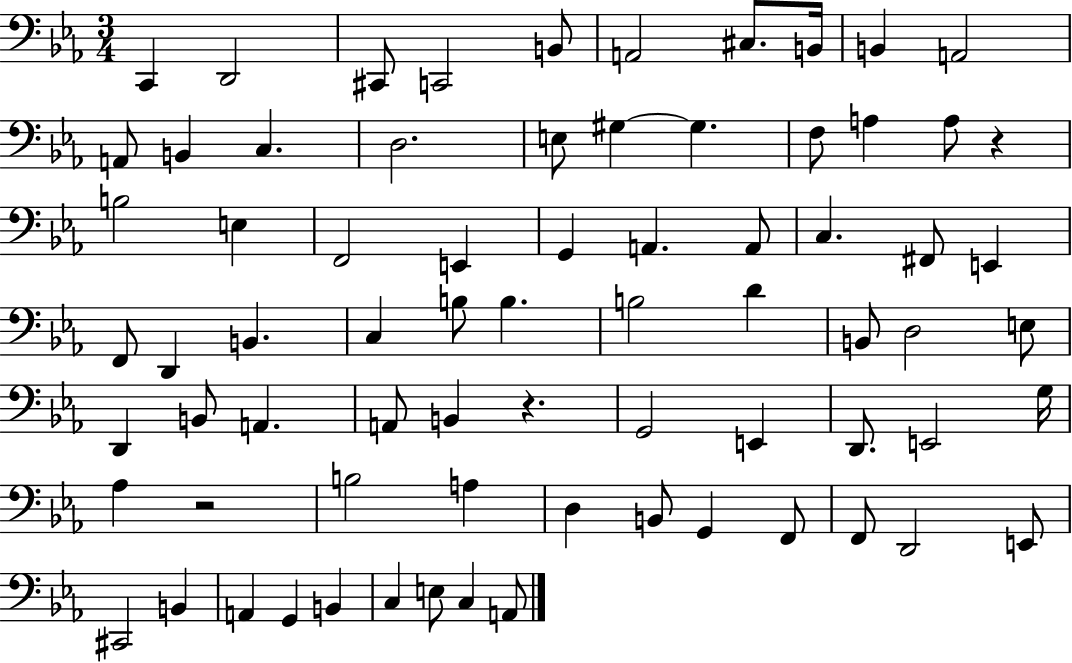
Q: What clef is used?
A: bass